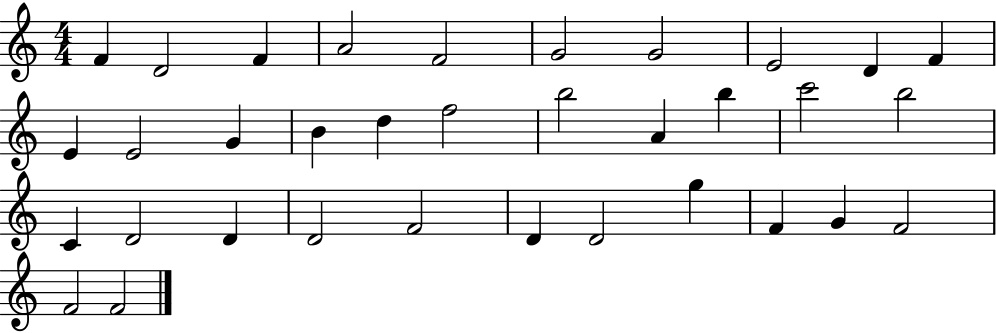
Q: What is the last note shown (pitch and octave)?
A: F4